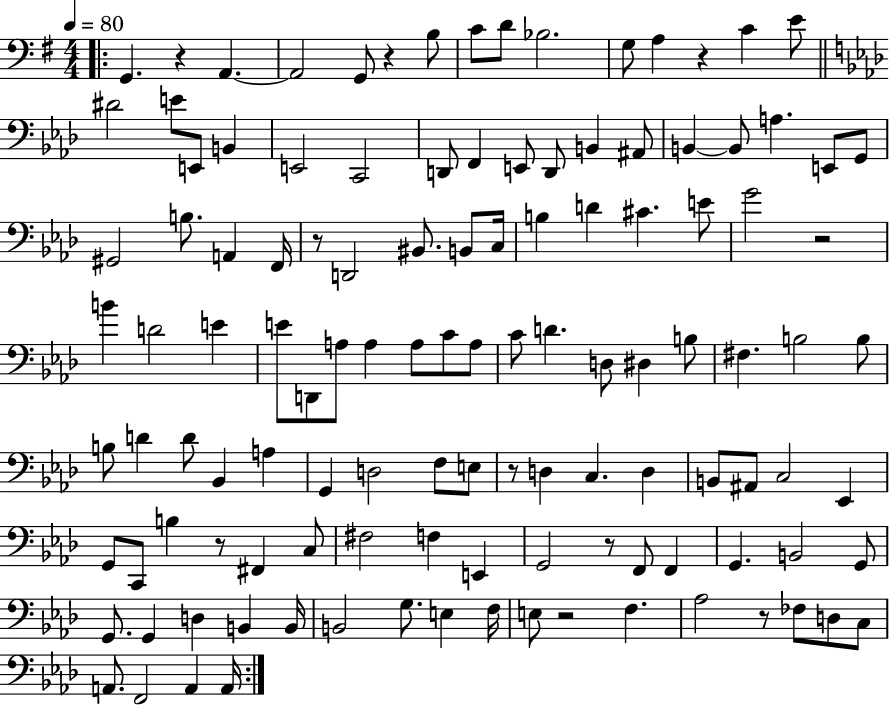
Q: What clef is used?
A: bass